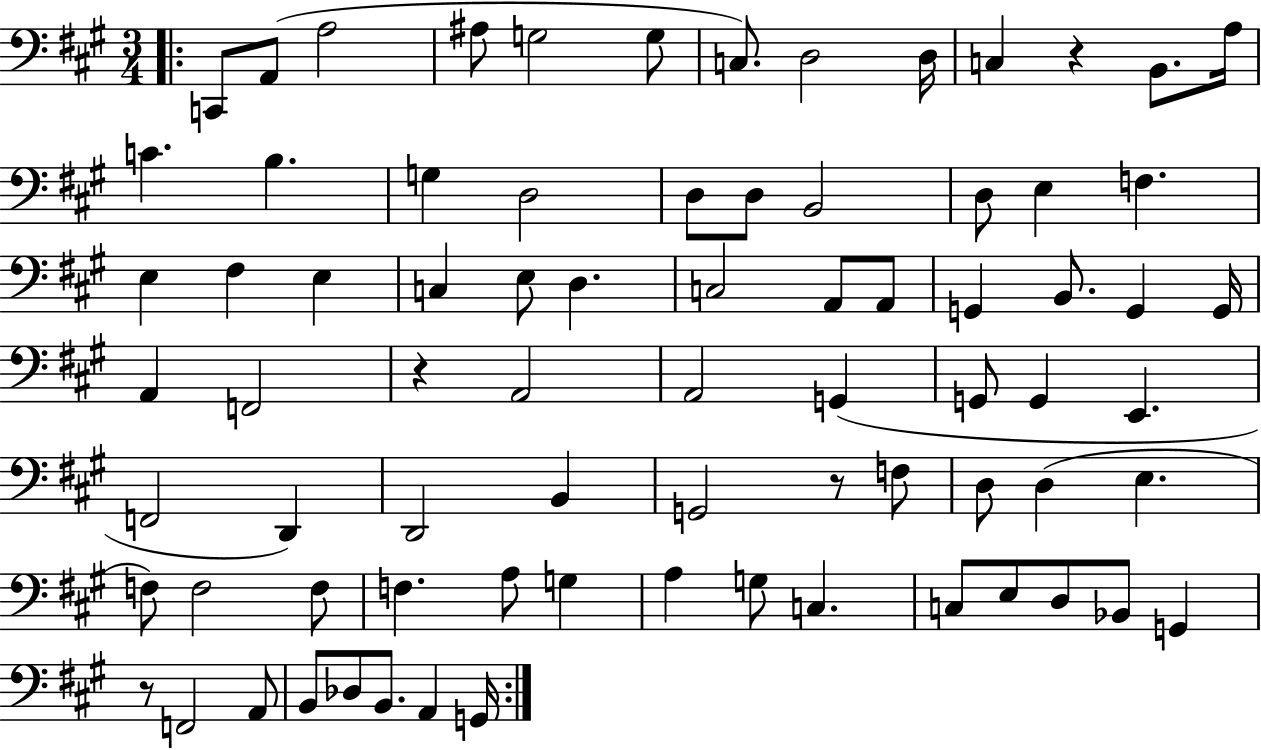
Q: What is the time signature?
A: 3/4